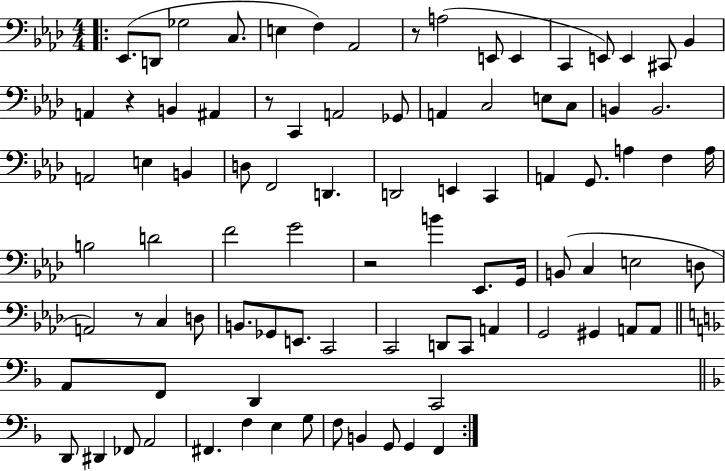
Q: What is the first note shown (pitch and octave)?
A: Eb2